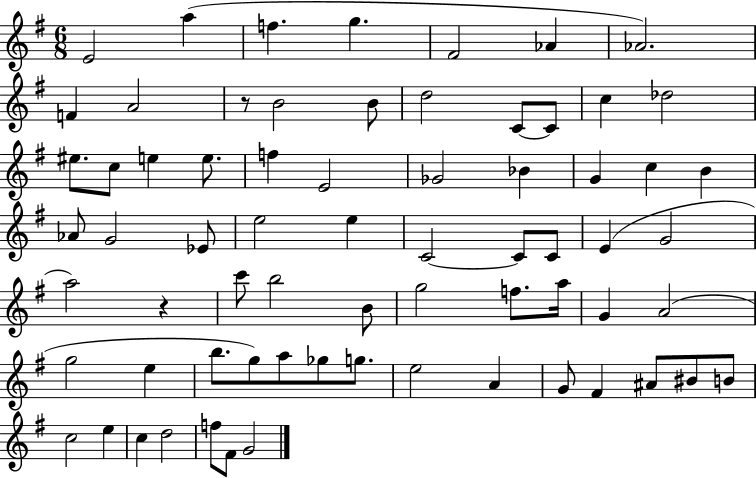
E4/h A5/q F5/q. G5/q. F#4/h Ab4/q Ab4/h. F4/q A4/h R/e B4/h B4/e D5/h C4/e C4/e C5/q Db5/h E#5/e. C5/e E5/q E5/e. F5/q E4/h Gb4/h Bb4/q G4/q C5/q B4/q Ab4/e G4/h Eb4/e E5/h E5/q C4/h C4/e C4/e E4/q G4/h A5/h R/q C6/e B5/h B4/e G5/h F5/e. A5/s G4/q A4/h G5/h E5/q B5/e. G5/e A5/e Gb5/e G5/e. E5/h A4/q G4/e F#4/q A#4/e B#4/e B4/e C5/h E5/q C5/q D5/h F5/e F#4/e G4/h